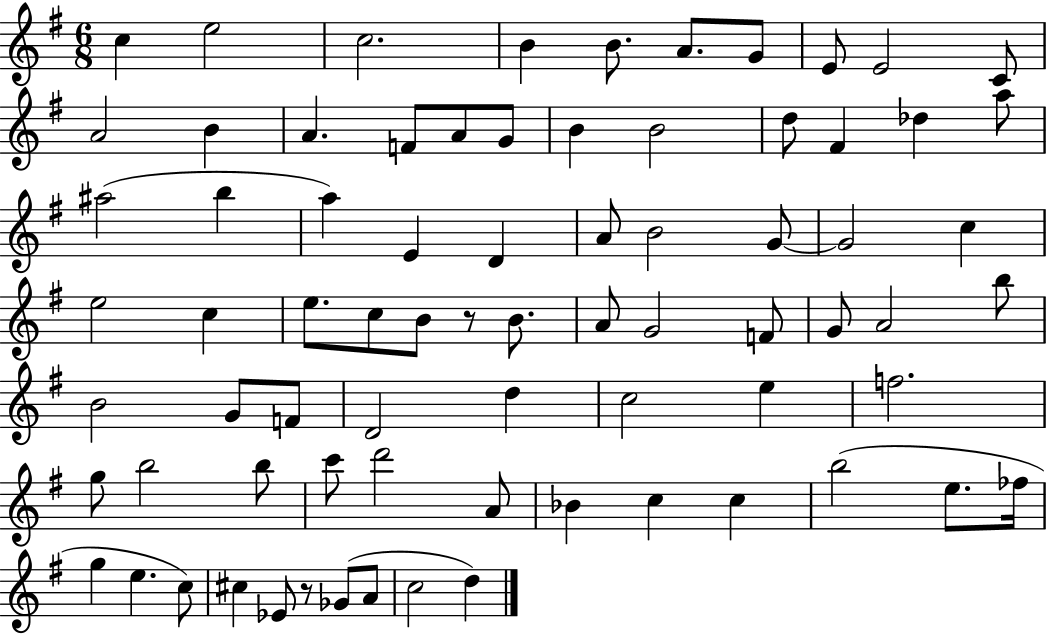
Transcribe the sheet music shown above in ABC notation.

X:1
T:
M:6/8
L:1/8
K:G
c2 e4 | c6 | B2 B3/2 A3/2 G | E E4 C |
A4 B2 | A3 =F A G | B2 B4 | d F2 _d2 a |
(^a4 b2 | a2) E2 D2 | A B4 G- | G4 c2 |
e4 c2 | e3/2 c B z B3/2 | A G4 =F | G A4 b |
B4 G =F | D4 d2 | c4 e2 | =f6 |
g b4 b | c' d'4 A | _B2 c2 c2 | (b4 e3/2 _f/2 |
g2 e3 c) | ^c2 _E z (_G A | c4 d2) |]